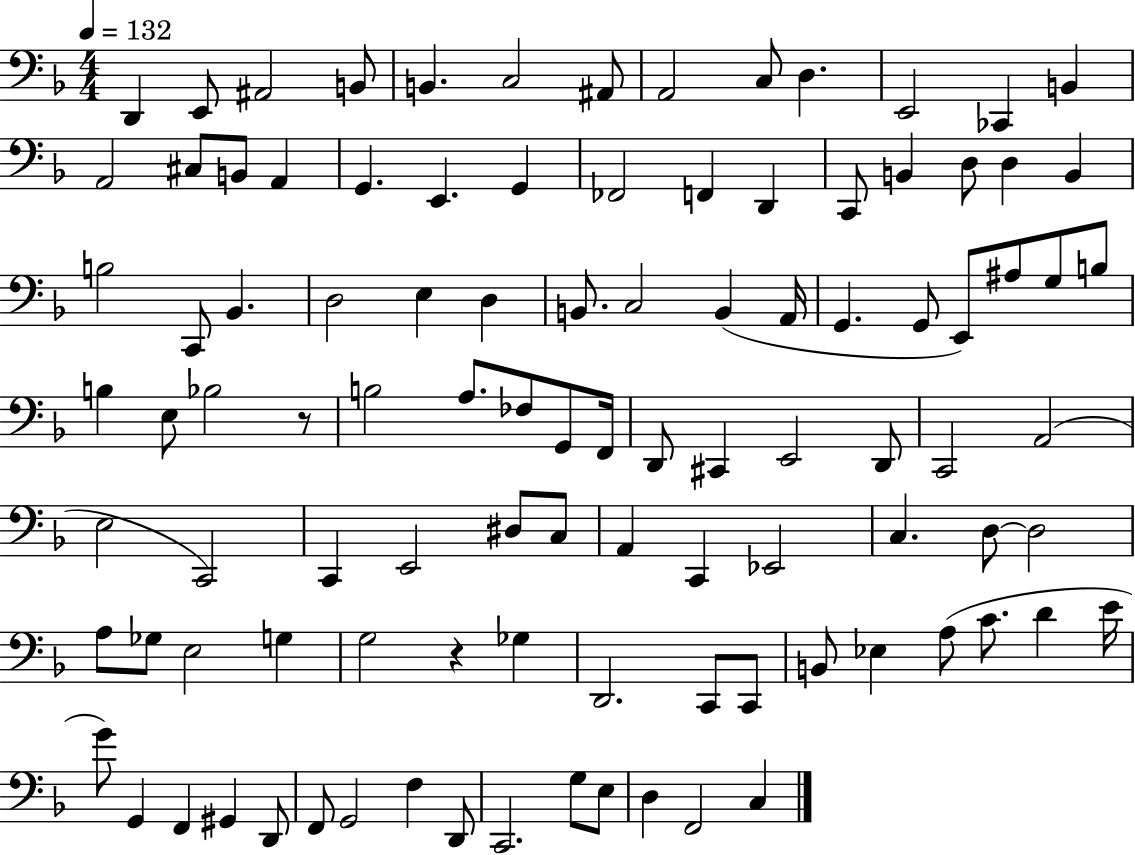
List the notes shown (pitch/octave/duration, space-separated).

D2/q E2/e A#2/h B2/e B2/q. C3/h A#2/e A2/h C3/e D3/q. E2/h Cb2/q B2/q A2/h C#3/e B2/e A2/q G2/q. E2/q. G2/q Fb2/h F2/q D2/q C2/e B2/q D3/e D3/q B2/q B3/h C2/e Bb2/q. D3/h E3/q D3/q B2/e. C3/h B2/q A2/s G2/q. G2/e E2/e A#3/e G3/e B3/e B3/q E3/e Bb3/h R/e B3/h A3/e. Fb3/e G2/e F2/s D2/e C#2/q E2/h D2/e C2/h A2/h E3/h C2/h C2/q E2/h D#3/e C3/e A2/q C2/q Eb2/h C3/q. D3/e D3/h A3/e Gb3/e E3/h G3/q G3/h R/q Gb3/q D2/h. C2/e C2/e B2/e Eb3/q A3/e C4/e. D4/q E4/s G4/e G2/q F2/q G#2/q D2/e F2/e G2/h F3/q D2/e C2/h. G3/e E3/e D3/q F2/h C3/q